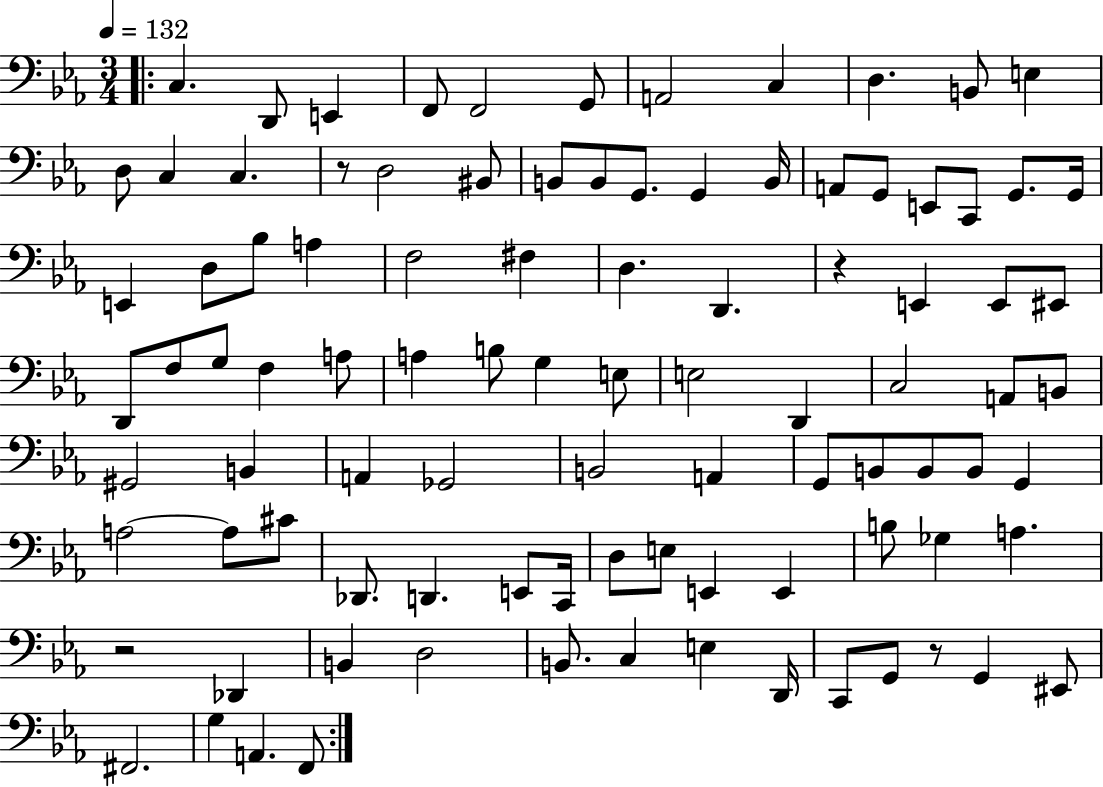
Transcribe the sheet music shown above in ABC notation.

X:1
T:
M:3/4
L:1/8
Q:1/4=132
K:Eb clef=bass
|: C,3 D,, =E,,2 | F,, F,,4 G,, | =A,,4 C,2 | D,3 =B,, =E,2 |
D, C,2 C,3 | z D,4 ^B,, | =B,, =B,, G,,3/2 G,,2 =B,,/2 | =A,, G,, =E,, C,, G,,3/2 G,,/2 |
=E,,2 D, B, =A,2 | F,4 ^F,2 | D,3 D,,3 | z2 =E,,2 =E,, ^E,, |
D,, F, G, F,2 =A, | =A,2 =B, G,2 =E, | =E,4 D,,2 | C,4 =A,, =B,, |
^G,,4 =B,,2 | =A,,2 _G,,4 | =B,,4 =A,,2 | G,, =B,, =B,, =B,, G,,2 |
=A,4- =A, ^C | _D,,3/2 =D,,3 =E,, C,,/2 | D, =E, =E,,2 =E,,2 | =B, _G,2 =A,3 |
z4 _D,,2 | =B,,2 D,4 | =B,,3/2 C,2 =E,2 D,,/2 | C,, G,, z G,,2 ^E,, |
^F,,6 | G,2 =A,,3 F,, :|